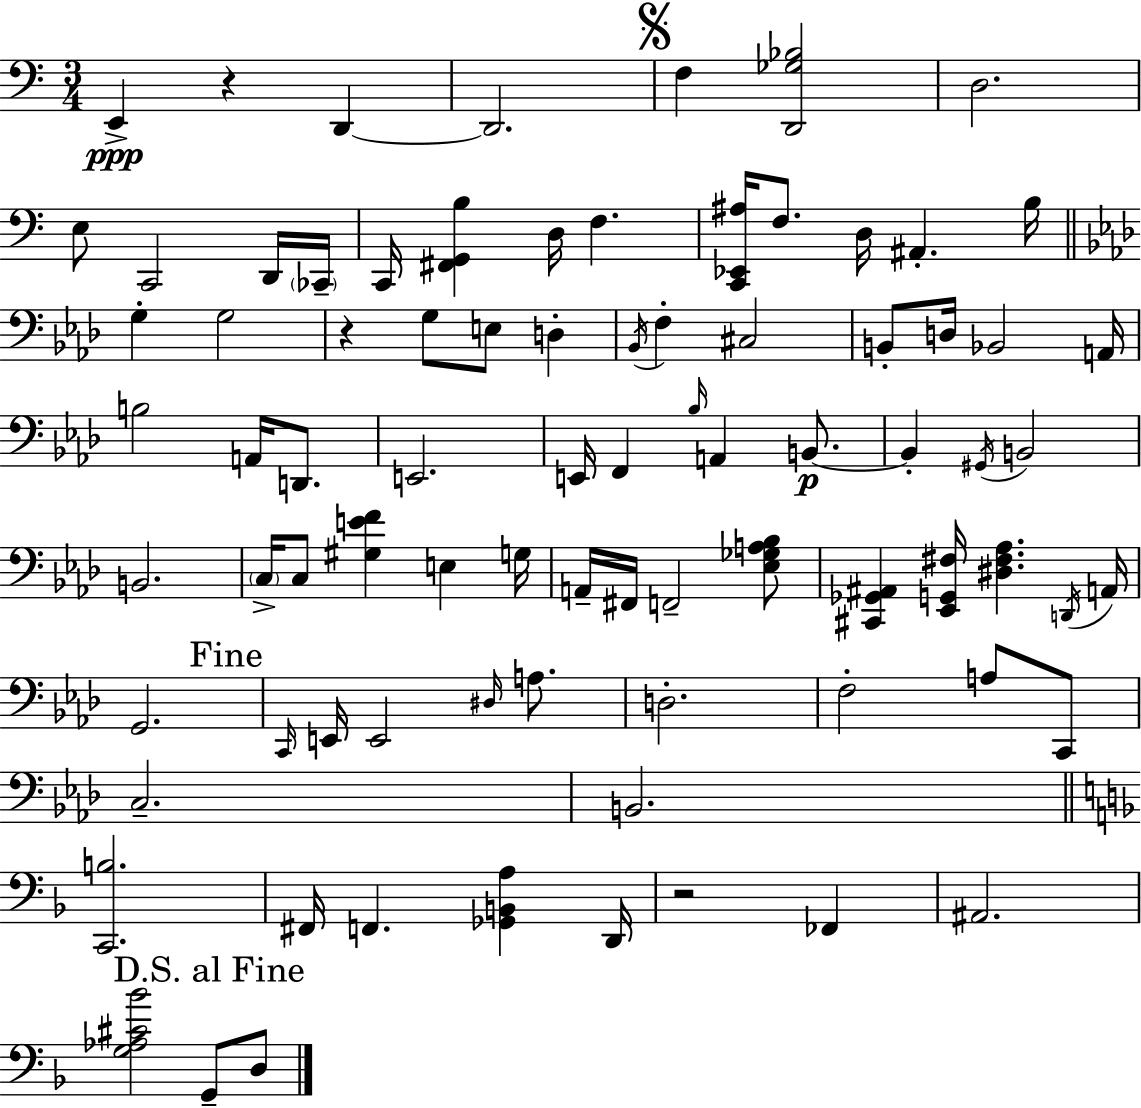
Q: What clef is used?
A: bass